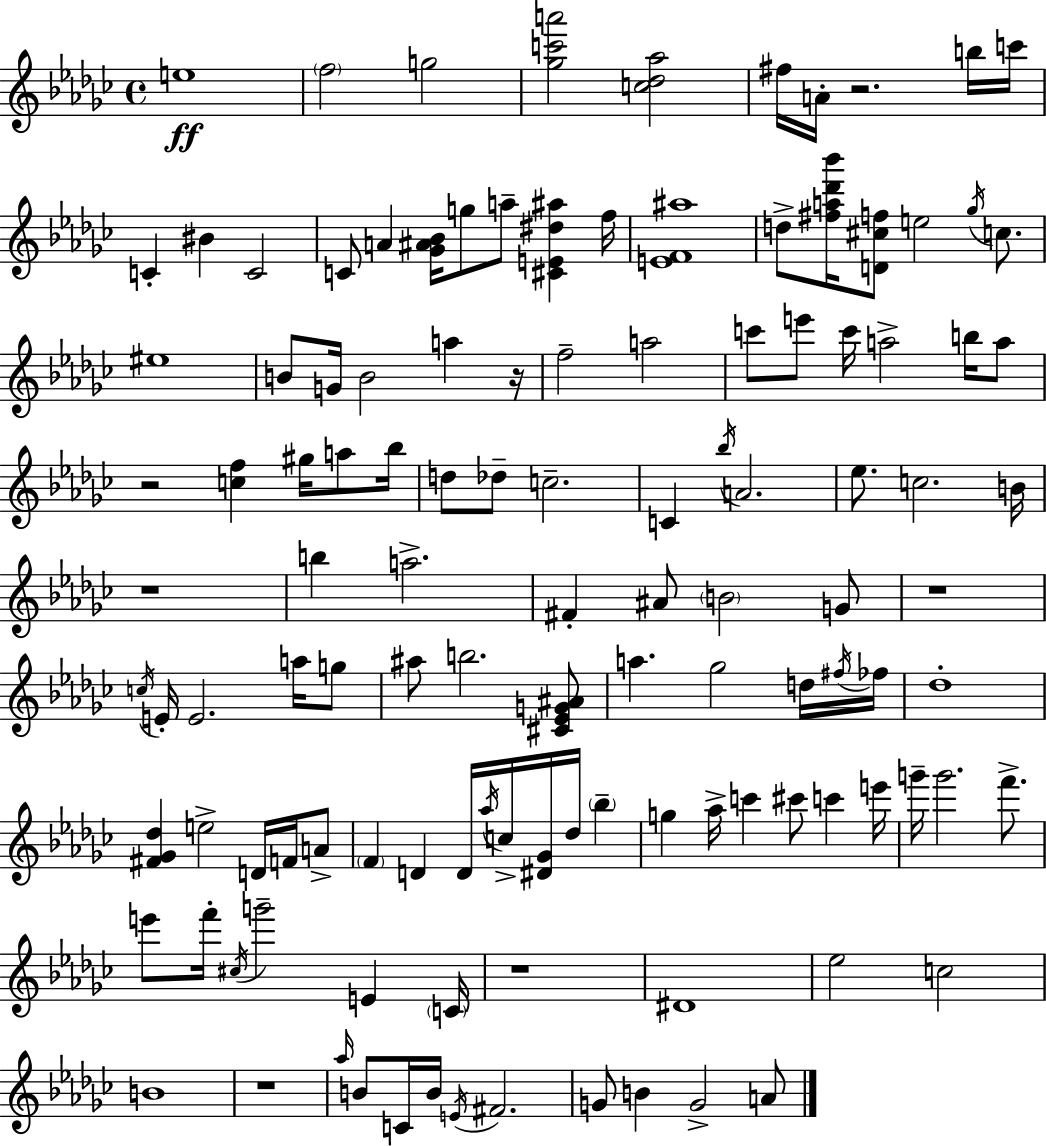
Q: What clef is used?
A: treble